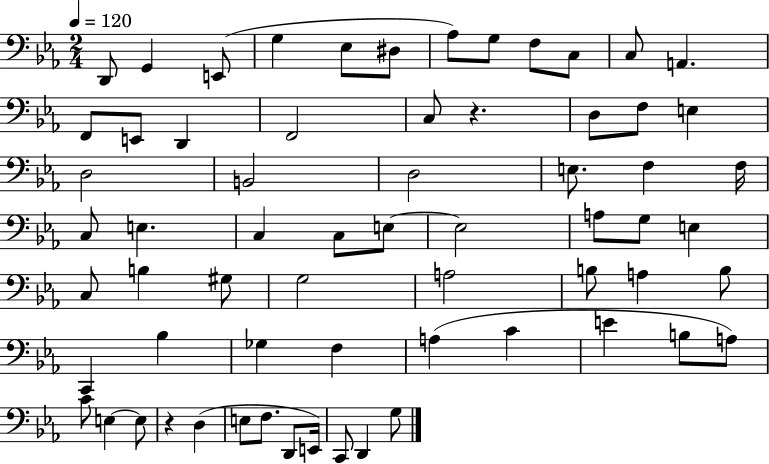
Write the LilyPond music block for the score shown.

{
  \clef bass
  \numericTimeSignature
  \time 2/4
  \key ees \major
  \tempo 4 = 120
  d,8 g,4 e,8( | g4 ees8 dis8 | aes8) g8 f8 c8 | c8 a,4. | \break f,8 e,8 d,4 | f,2 | c8 r4. | d8 f8 e4 | \break d2 | b,2 | d2 | e8. f4 f16 | \break c8 e4. | c4 c8 e8~ | e2 | a8 g8 e4 | \break c8 b4 gis8 | g2 | a2 | b8 a4 b8 | \break c,4 bes4 | ges4 f4 | a4( c'4 | e'4 b8 a8) | \break c'8 e4~ e8 | r4 d4( | e8 f8. d,8 e,16) | c,8 d,4 g8 | \break \bar "|."
}